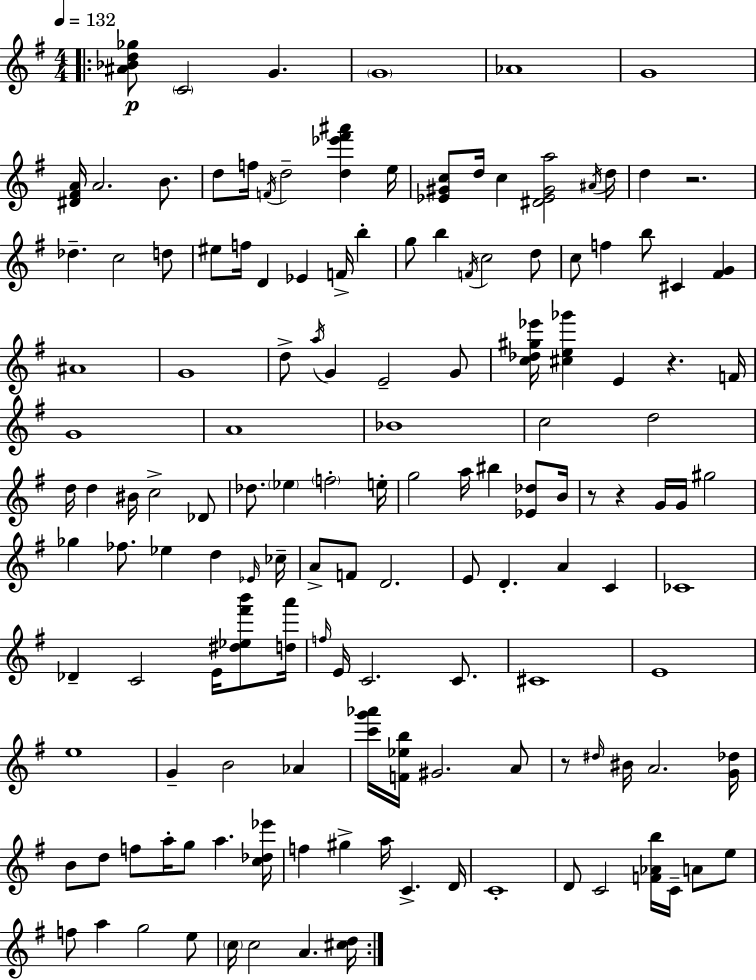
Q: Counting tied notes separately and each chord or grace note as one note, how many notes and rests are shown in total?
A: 143